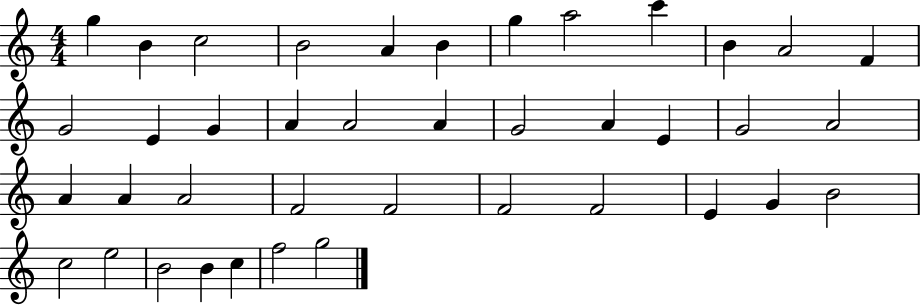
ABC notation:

X:1
T:
M:4/4
L:1/8
K:C
g2 B2 c4 | B4 A2 B2 | g2 a4 c'2 | B2 A4 F2 |
G4 E2 G2 | A2 A4 A2 | G4 A2 E2 | G4 A4 |
A2 A2 A4 | F4 F4 | F4 F4 | E2 G2 B4 |
c4 e4 | B4 B2 c2 | f4 g4 |]